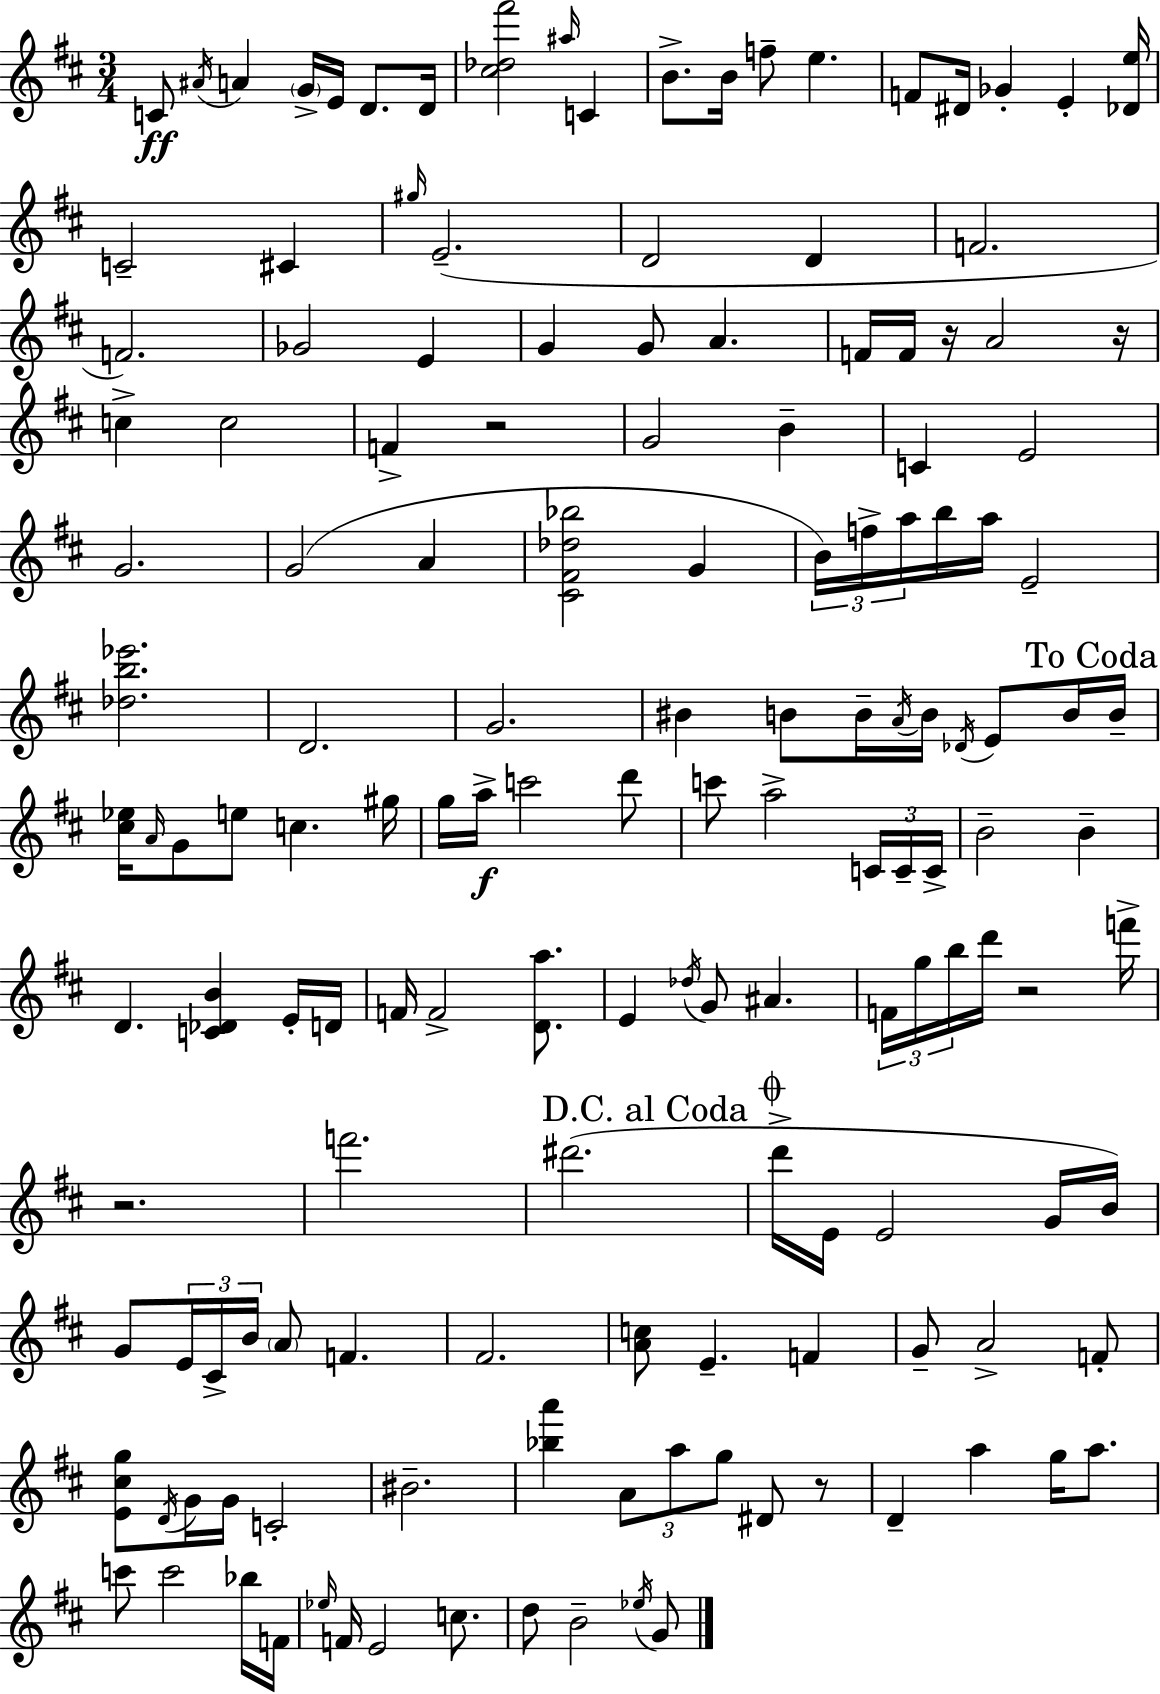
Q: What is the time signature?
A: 3/4